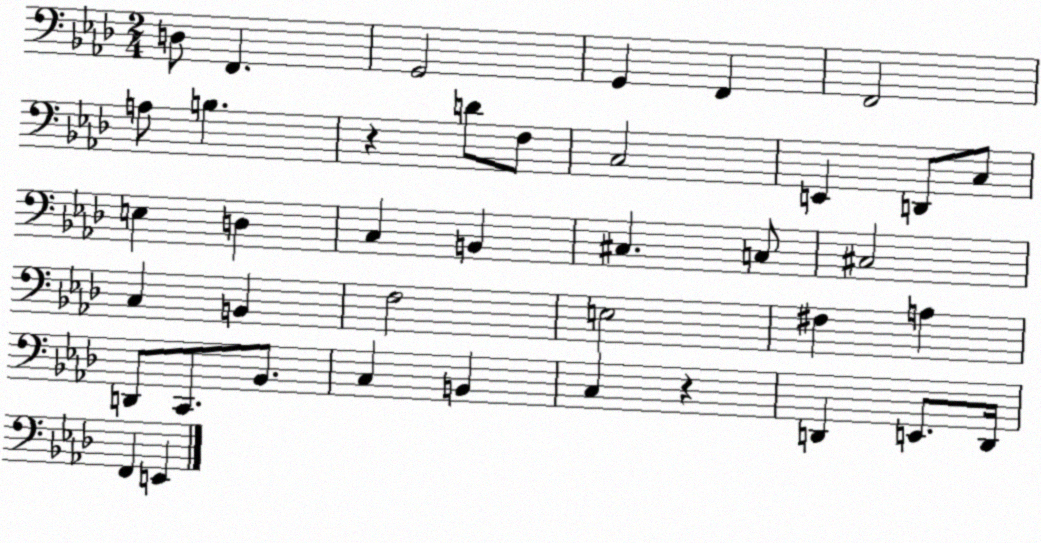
X:1
T:
M:2/4
L:1/8
K:Ab clef=bass
=D, F,,3 | G,,4 | G,,2 F,,2 | F,,4 |
=A, =B,3 | z2 =D F, | C,4 | =E,,2 =D,, C, |
=E,2 =D,2 | C,2 =B,,2 | ^C,3 =C, | ^C,4 |
C,2 =B,,2 | F,4 | =E,4 | ^F,2 =A,2 |
=D,, C,,3/2 B,,3/2 | C,2 =B,,2 | C,2 z2 | =D,,2 =E,,3/2 =D,,/2 |
F,,2 =E,,2 |]